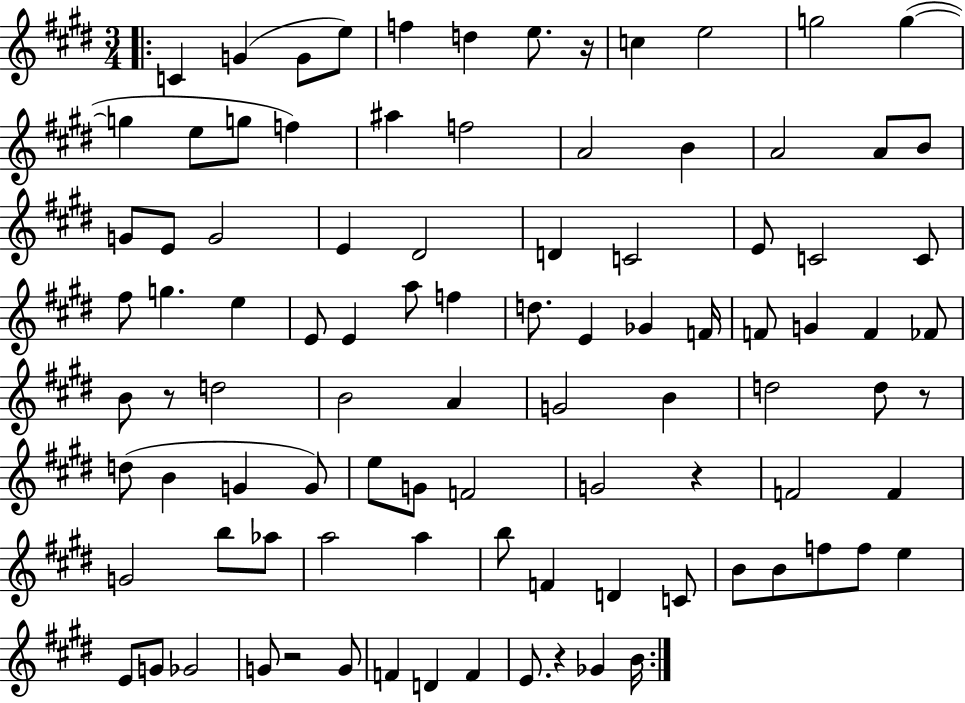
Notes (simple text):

C4/q G4/q G4/e E5/e F5/q D5/q E5/e. R/s C5/q E5/h G5/h G5/q G5/q E5/e G5/e F5/q A#5/q F5/h A4/h B4/q A4/h A4/e B4/e G4/e E4/e G4/h E4/q D#4/h D4/q C4/h E4/e C4/h C4/e F#5/e G5/q. E5/q E4/e E4/q A5/e F5/q D5/e. E4/q Gb4/q F4/s F4/e G4/q F4/q Fb4/e B4/e R/e D5/h B4/h A4/q G4/h B4/q D5/h D5/e R/e D5/e B4/q G4/q G4/e E5/e G4/e F4/h G4/h R/q F4/h F4/q G4/h B5/e Ab5/e A5/h A5/q B5/e F4/q D4/q C4/e B4/e B4/e F5/e F5/e E5/q E4/e G4/e Gb4/h G4/e R/h G4/e F4/q D4/q F4/q E4/e. R/q Gb4/q B4/s